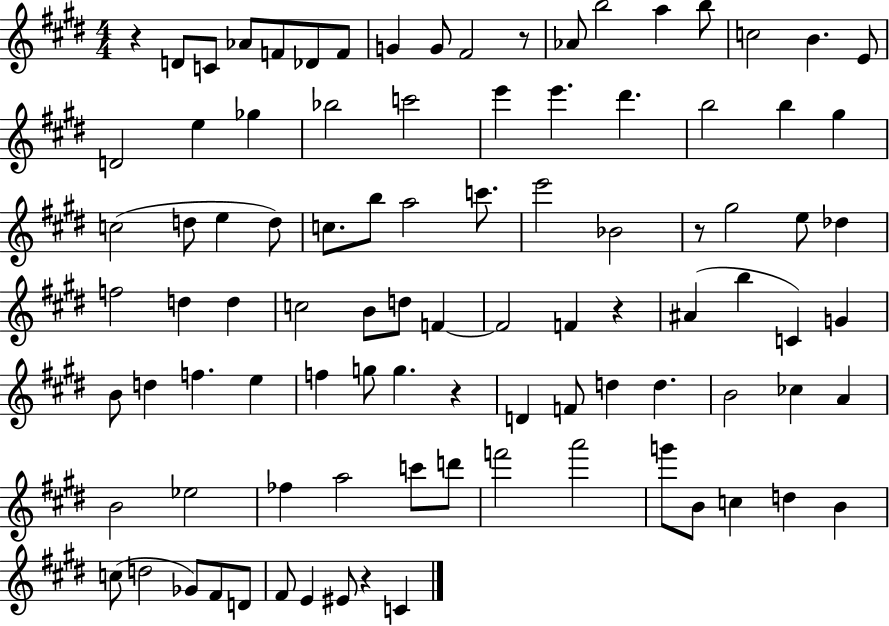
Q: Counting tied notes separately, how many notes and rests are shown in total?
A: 95